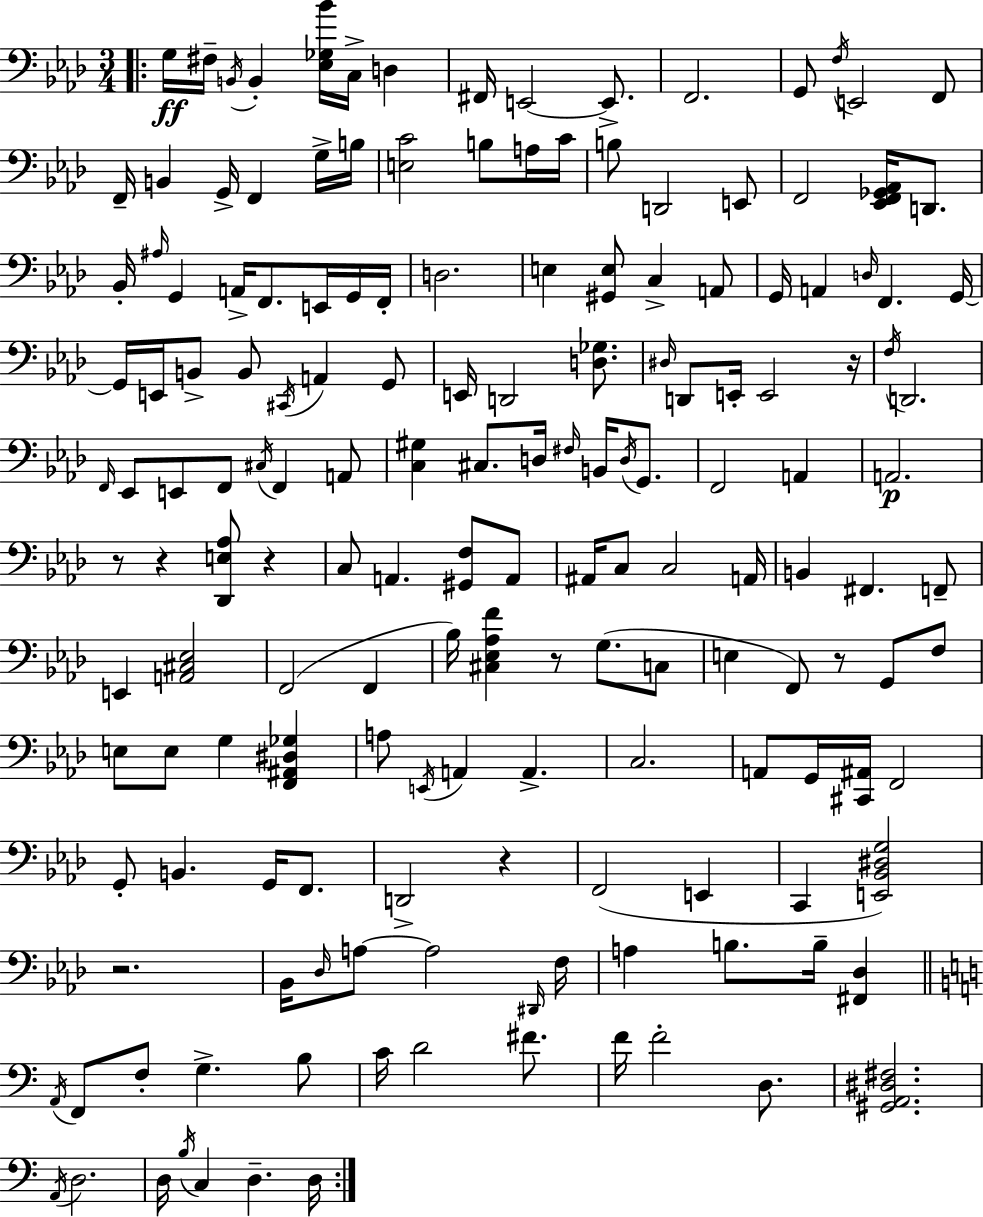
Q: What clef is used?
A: bass